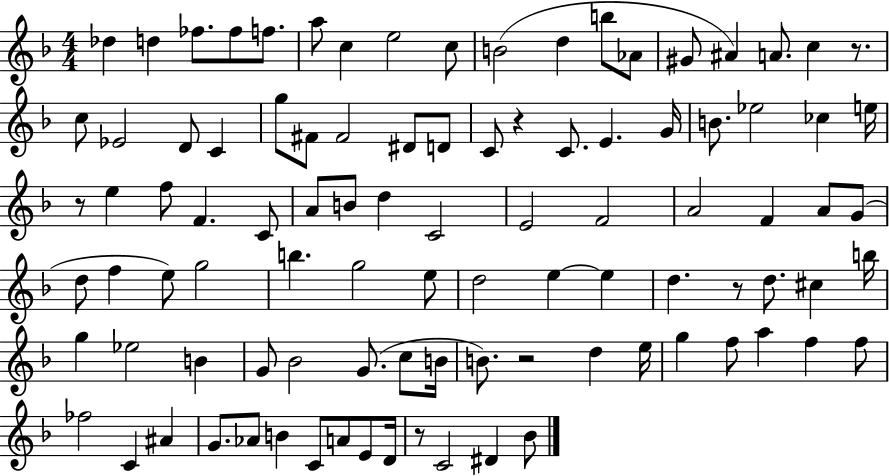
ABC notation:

X:1
T:
M:4/4
L:1/8
K:F
_d2 =d2 _f3/2 _f =f3/2 | a c2 e4 c | (=B4 d2 =b _A | ^G ^A2) =A3/2 c2 z3/2 |
c _E4 D C2 | g ^F ^F4 ^D =D | C z2 C3/2 E3 G/2 | =B3/2 _e4 _c2 =e/2 |
z e2 f F3 C | A =B d2 C4 | E4 F4 | A4 F2 A (G |
d f2 e) g4 | =b3 g4 e | d4 e2- e2 | d3 z d3/2 ^c2 =b/2 |
g2 _e4 =B2 | G B4 (G3/2 c =B/2 | =B3/2) z4 d2 e/2 | g2 f a2 f2 f |
_f4 C2 ^A2 | G3/2 _A =B2 C =A E D/2 | z C4 ^D2 B |]